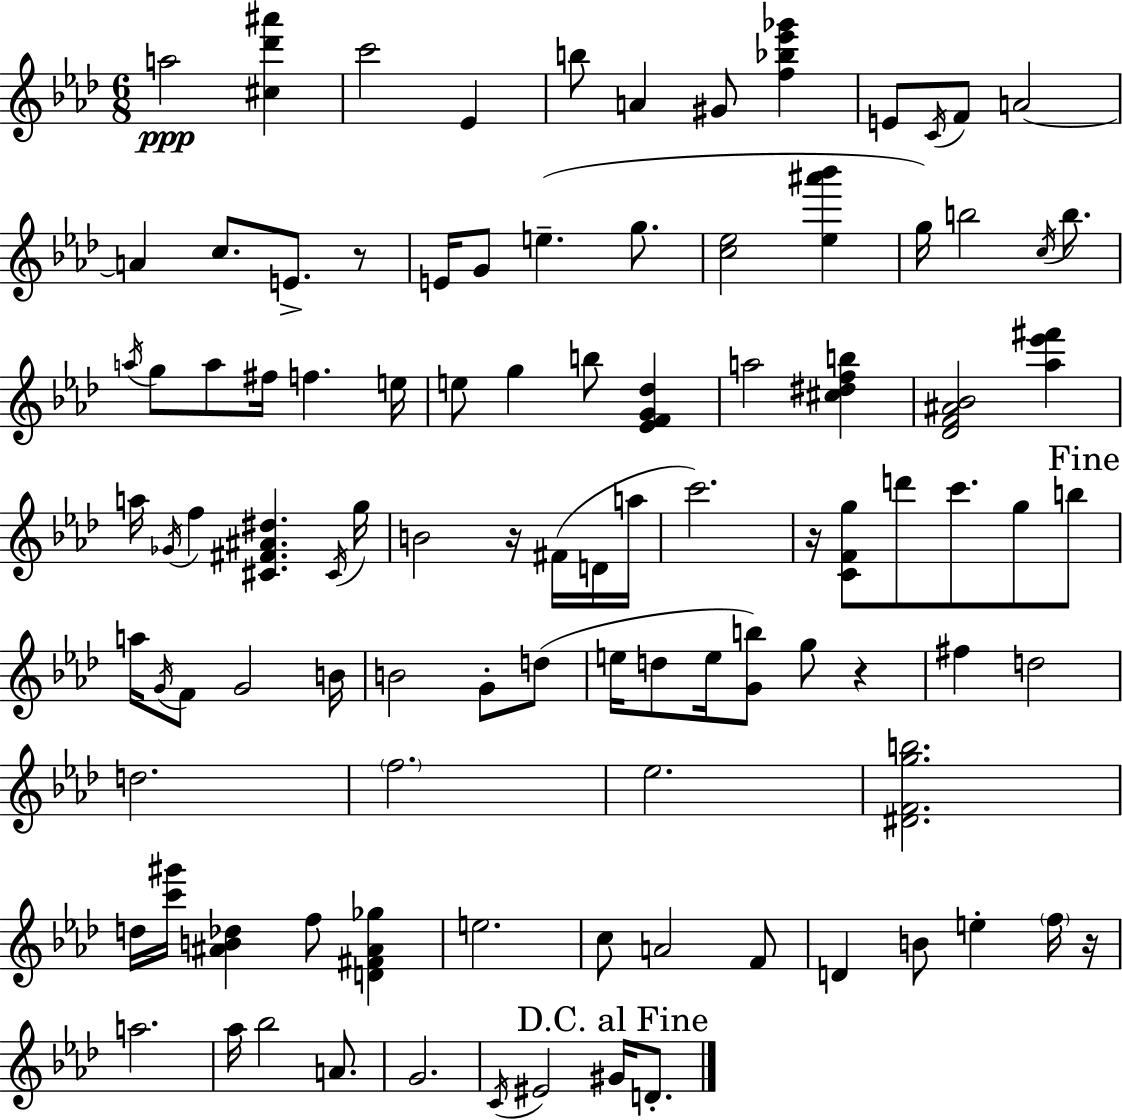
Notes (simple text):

A5/h [C#5,Db6,A#6]/q C6/h Eb4/q B5/e A4/q G#4/e [F5,Bb5,Eb6,Gb6]/q E4/e {C4/s} F4/e A4/h A4/q C5/e. E4/e. R/e E4/s G4/e E5/q. G5/e. [C5,Eb5]/h [Eb5,A#6,Bb6]/q G5/s B5/h {C5/s} B5/e. {A5/s} G5/e A5/e F#5/s F5/q. E5/s E5/e G5/q B5/e [Eb4,F4,G4,Db5]/q A5/h [C#5,D#5,F5,B5]/q [Db4,F4,A#4,Bb4]/h [Ab5,Eb6,F#6]/q A5/s {Gb4/s} F5/q [C#4,F#4,A#4,D#5]/q. {C#4/s} G5/s B4/h R/s F#4/s D4/s A5/s C6/h. R/s [C4,F4,G5]/e D6/e C6/e. G5/e B5/e A5/s {G4/s} F4/e G4/h B4/s B4/h G4/e D5/e E5/s D5/e E5/s [G4,B5]/e G5/e R/q F#5/q D5/h D5/h. F5/h. Eb5/h. [D#4,F4,G5,B5]/h. D5/s [C6,G#6]/s [A#4,B4,Db5]/q F5/e [D4,F#4,A#4,Gb5]/q E5/h. C5/e A4/h F4/e D4/q B4/e E5/q F5/s R/s A5/h. Ab5/s Bb5/h A4/e. G4/h. {C4/s} E#4/h G#4/s D4/e.